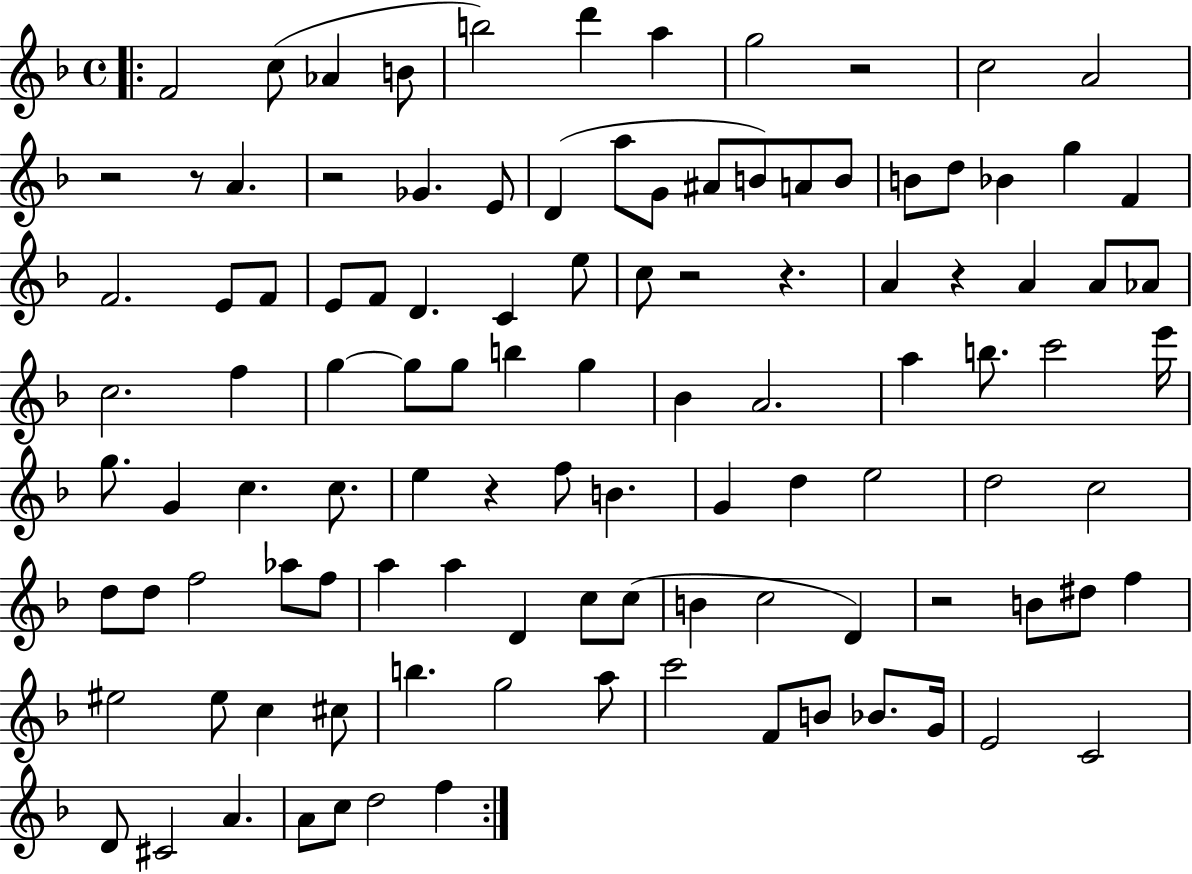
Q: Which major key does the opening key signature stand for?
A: F major